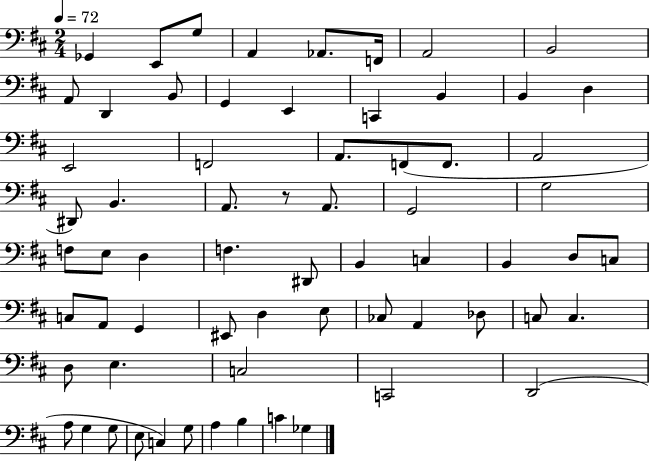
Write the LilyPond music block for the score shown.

{
  \clef bass
  \numericTimeSignature
  \time 2/4
  \key d \major
  \tempo 4 = 72
  ges,4 e,8 g8 | a,4 aes,8. f,16 | a,2 | b,2 | \break a,8 d,4 b,8 | g,4 e,4 | c,4 b,4 | b,4 d4 | \break e,2 | f,2 | a,8. f,8( f,8. | a,2 | \break dis,8) b,4. | a,8. r8 a,8. | g,2 | g2 | \break f8 e8 d4 | f4. dis,8 | b,4 c4 | b,4 d8 c8 | \break c8 a,8 g,4 | eis,8 d4 e8 | ces8 a,4 des8 | c8 c4. | \break d8 e4. | c2 | c,2 | d,2( | \break a8 g4 g8 | e8 c4) g8 | a4 b4 | c'4 ges4 | \break \bar "|."
}